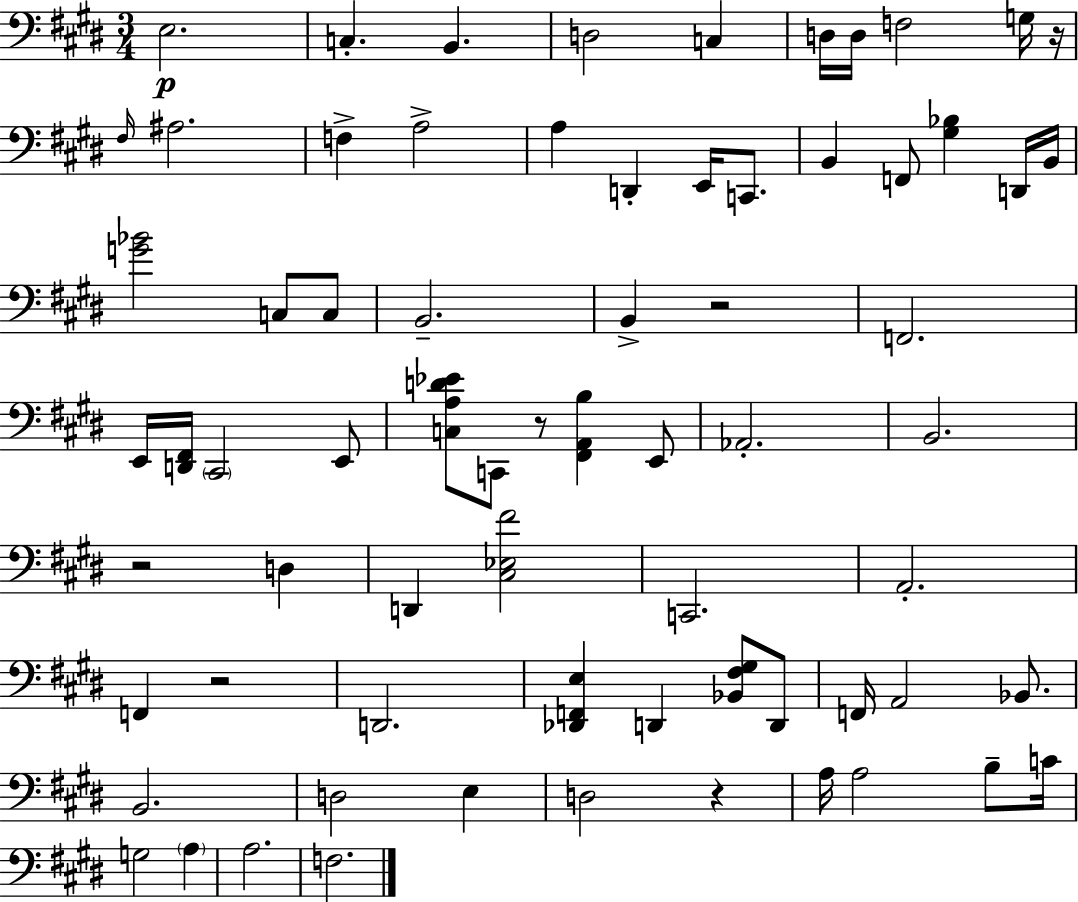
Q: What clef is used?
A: bass